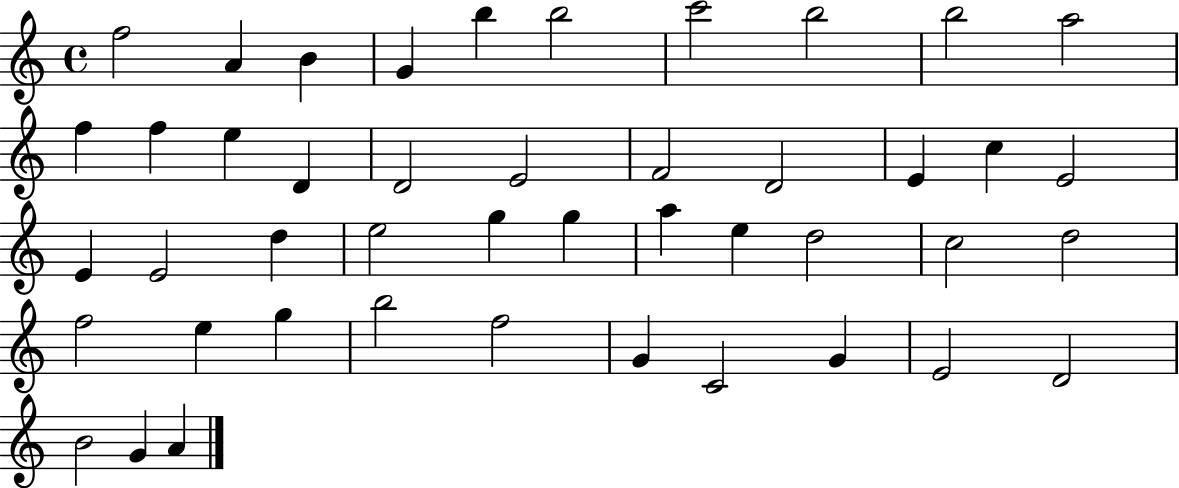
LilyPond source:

{
  \clef treble
  \time 4/4
  \defaultTimeSignature
  \key c \major
  f''2 a'4 b'4 | g'4 b''4 b''2 | c'''2 b''2 | b''2 a''2 | \break f''4 f''4 e''4 d'4 | d'2 e'2 | f'2 d'2 | e'4 c''4 e'2 | \break e'4 e'2 d''4 | e''2 g''4 g''4 | a''4 e''4 d''2 | c''2 d''2 | \break f''2 e''4 g''4 | b''2 f''2 | g'4 c'2 g'4 | e'2 d'2 | \break b'2 g'4 a'4 | \bar "|."
}